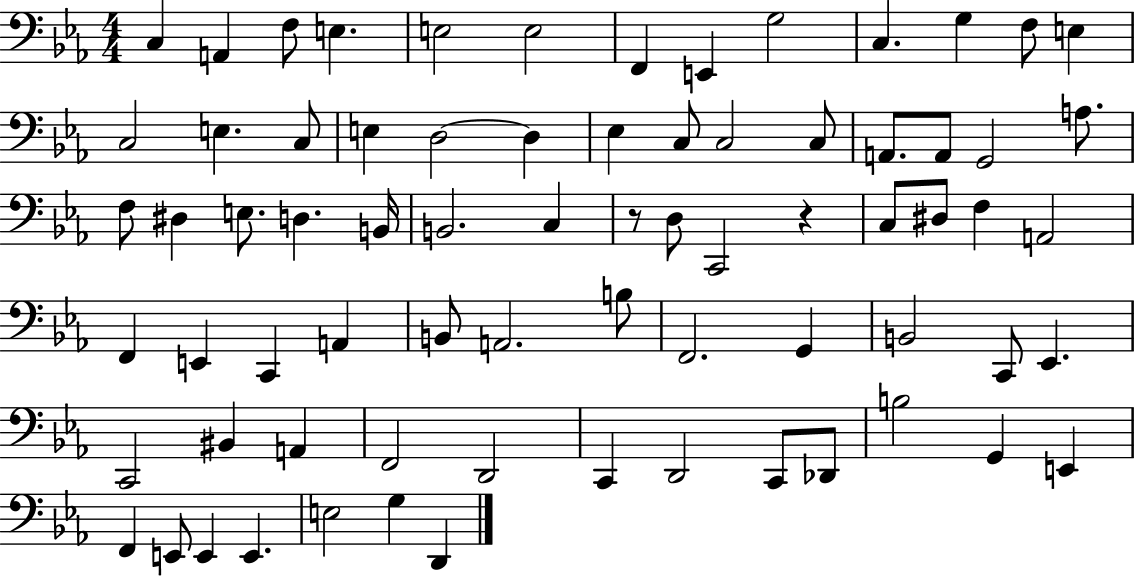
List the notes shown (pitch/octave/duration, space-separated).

C3/q A2/q F3/e E3/q. E3/h E3/h F2/q E2/q G3/h C3/q. G3/q F3/e E3/q C3/h E3/q. C3/e E3/q D3/h D3/q Eb3/q C3/e C3/h C3/e A2/e. A2/e G2/h A3/e. F3/e D#3/q E3/e. D3/q. B2/s B2/h. C3/q R/e D3/e C2/h R/q C3/e D#3/e F3/q A2/h F2/q E2/q C2/q A2/q B2/e A2/h. B3/e F2/h. G2/q B2/h C2/e Eb2/q. C2/h B#2/q A2/q F2/h D2/h C2/q D2/h C2/e Db2/e B3/h G2/q E2/q F2/q E2/e E2/q E2/q. E3/h G3/q D2/q